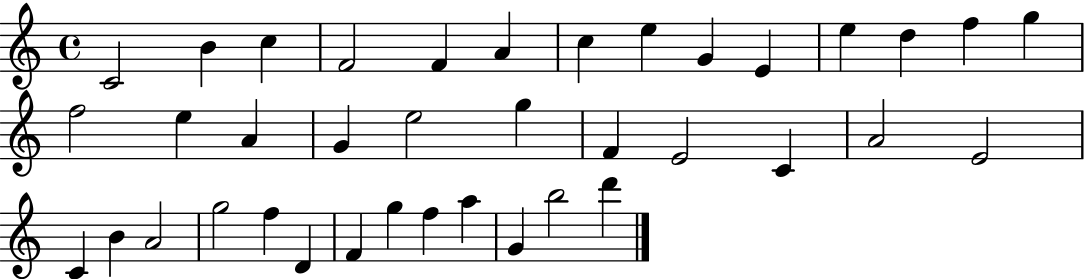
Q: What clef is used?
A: treble